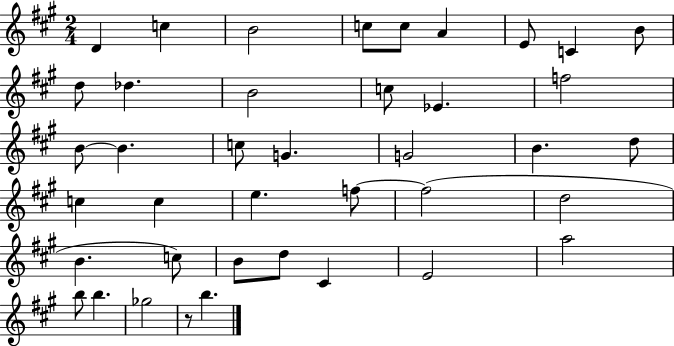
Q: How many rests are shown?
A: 1